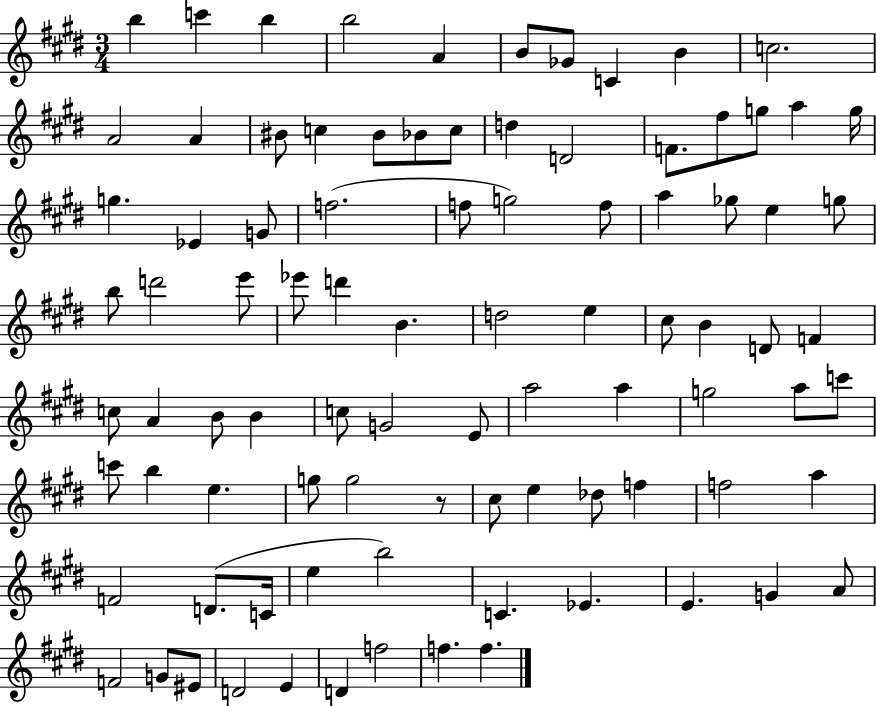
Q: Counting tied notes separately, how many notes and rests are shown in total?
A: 90